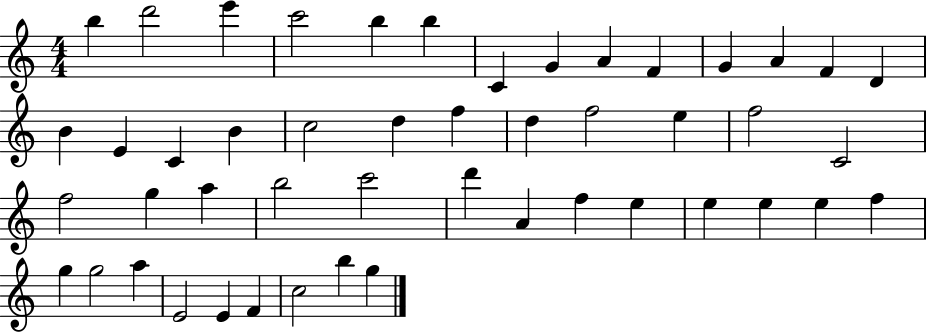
X:1
T:
M:4/4
L:1/8
K:C
b2 d'4 e'2 | c'4 b2 b2 | C2 G2 A2 F2 | G2 A2 F2 D2 |
B2 E2 C2 B2 | c4 d2 f2 | d2 f4 e2 | f4 C4 |
f4 g2 a2 | b4 c'4 | d'2 A2 f2 e2 | e2 e2 e2 f2 |
g2 g4 a2 | E4 E2 F2 | c4 b2 g2 |]